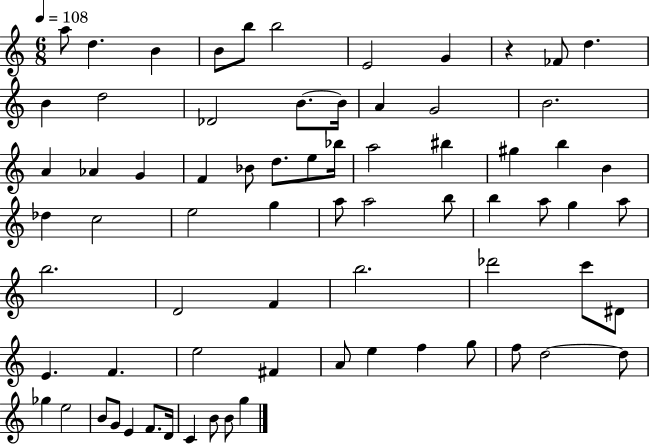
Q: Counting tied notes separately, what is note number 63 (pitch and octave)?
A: B4